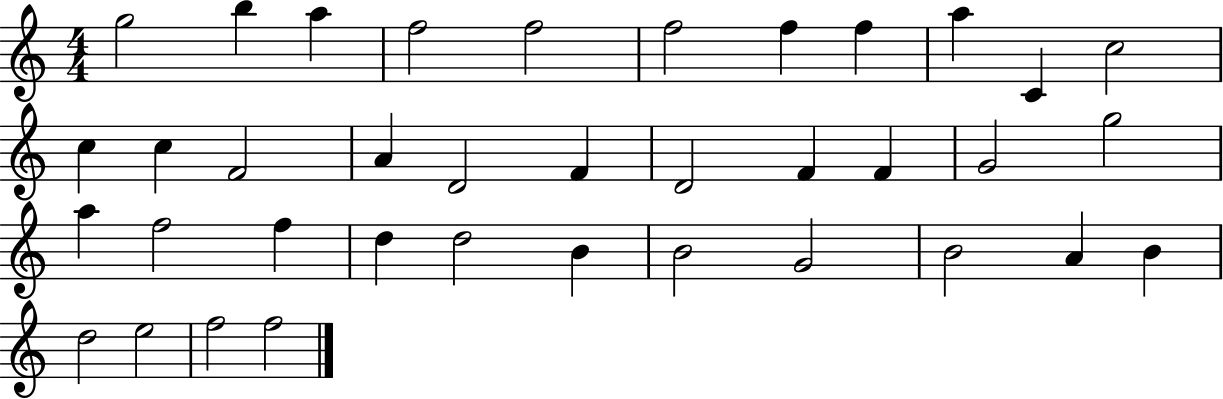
X:1
T:
M:4/4
L:1/8
K:C
g4 b2 a2 | f4 f4 | f4 f2 f2 | a2 C2 c4 |
c2 c2 F4 | A2 D4 F2 | D4 F2 F2 | G4 g4 |
a2 f4 f2 | d2 d4 B2 | B4 G4 | B4 A2 B2 |
d4 e4 | f4 f4 |]